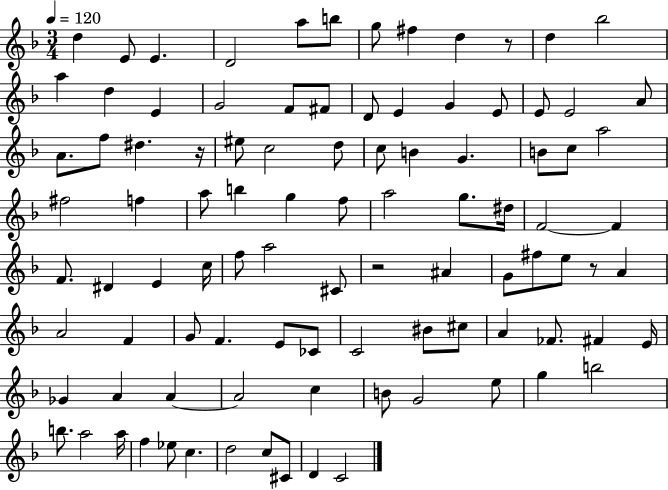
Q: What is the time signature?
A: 3/4